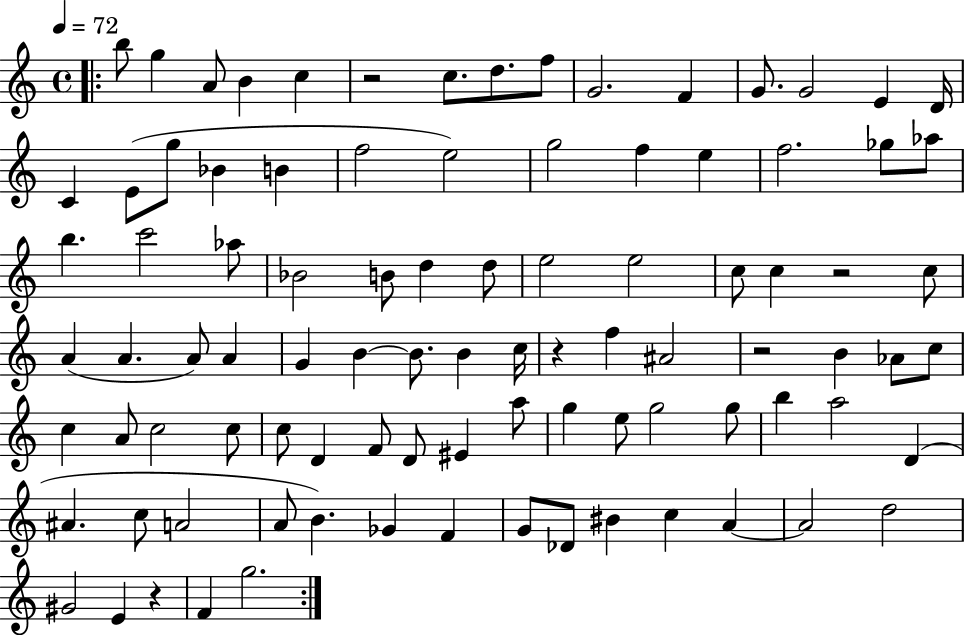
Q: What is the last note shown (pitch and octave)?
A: G5